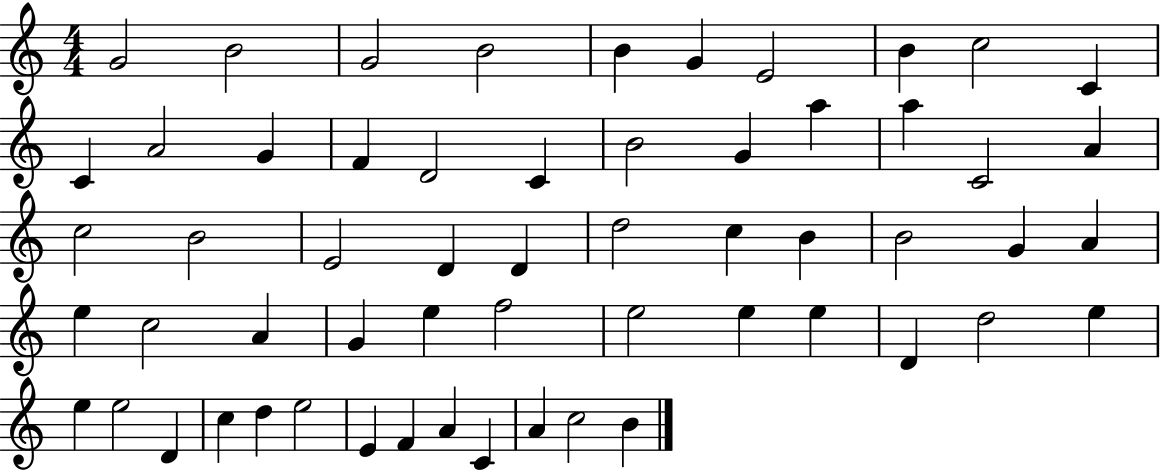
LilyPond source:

{
  \clef treble
  \numericTimeSignature
  \time 4/4
  \key c \major
  g'2 b'2 | g'2 b'2 | b'4 g'4 e'2 | b'4 c''2 c'4 | \break c'4 a'2 g'4 | f'4 d'2 c'4 | b'2 g'4 a''4 | a''4 c'2 a'4 | \break c''2 b'2 | e'2 d'4 d'4 | d''2 c''4 b'4 | b'2 g'4 a'4 | \break e''4 c''2 a'4 | g'4 e''4 f''2 | e''2 e''4 e''4 | d'4 d''2 e''4 | \break e''4 e''2 d'4 | c''4 d''4 e''2 | e'4 f'4 a'4 c'4 | a'4 c''2 b'4 | \break \bar "|."
}